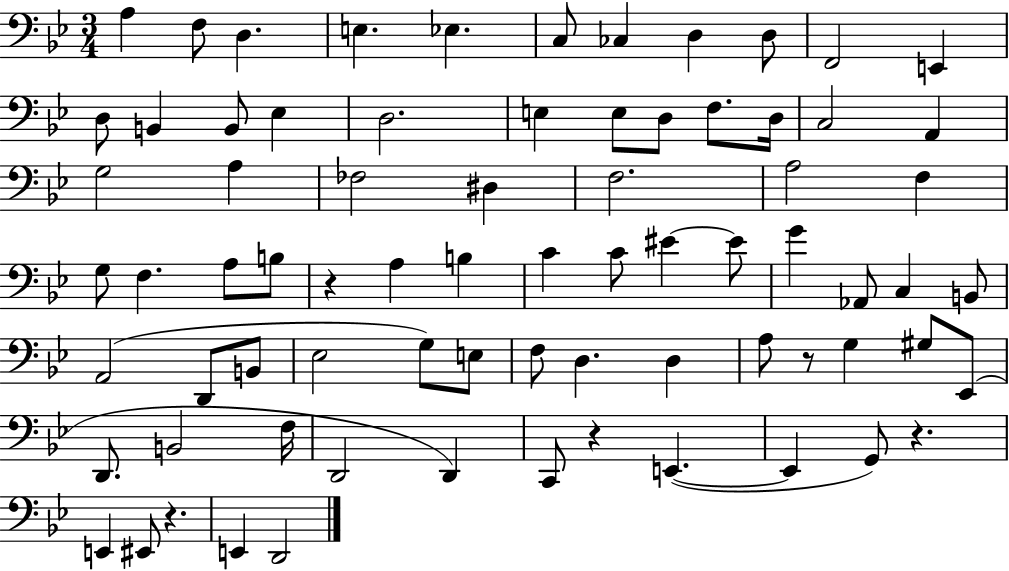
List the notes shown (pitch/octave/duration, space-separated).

A3/q F3/e D3/q. E3/q. Eb3/q. C3/e Cb3/q D3/q D3/e F2/h E2/q D3/e B2/q B2/e Eb3/q D3/h. E3/q E3/e D3/e F3/e. D3/s C3/h A2/q G3/h A3/q Fb3/h D#3/q F3/h. A3/h F3/q G3/e F3/q. A3/e B3/e R/q A3/q B3/q C4/q C4/e E#4/q E#4/e G4/q Ab2/e C3/q B2/e A2/h D2/e B2/e Eb3/h G3/e E3/e F3/e D3/q. D3/q A3/e R/e G3/q G#3/e Eb2/e D2/e. B2/h F3/s D2/h D2/q C2/e R/q E2/q. E2/q G2/e R/q. E2/q E#2/e R/q. E2/q D2/h